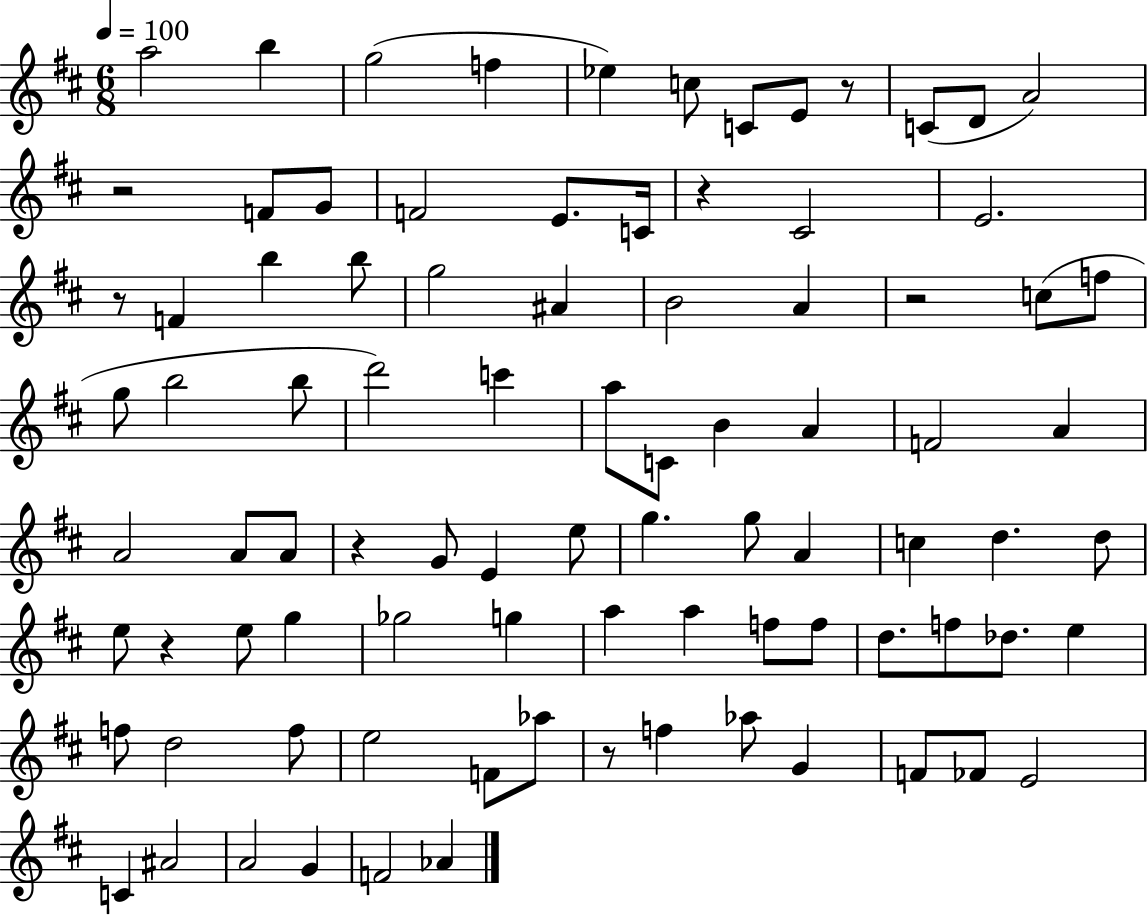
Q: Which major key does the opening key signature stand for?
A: D major